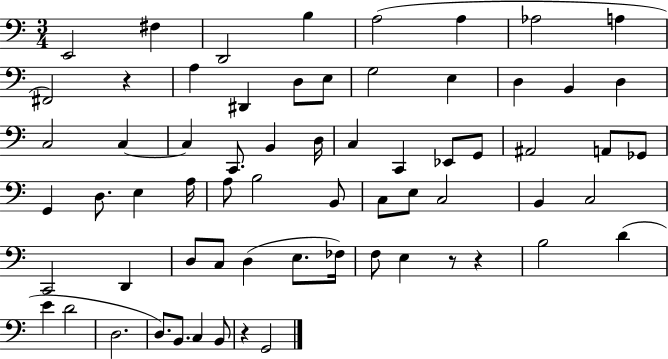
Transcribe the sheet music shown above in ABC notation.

X:1
T:
M:3/4
L:1/8
K:C clef=bass
E,,4 ^F,2 | D,,4 B,2 | (A,4 A,2 | _A,4 =A,2 |
^F,,4) z2 | A,2 ^D,,2 =D, E, | G,4 E,2 | D,2 B,,2 D,2 |
C,4 C,2- | C,2 C,,3/2 B,,2 D,/2 | C,2 C,,2 _E,, G,, | ^A,,4 =A,, _G,, |
G,,2 D,3/2 E,2 A,/2 | A, B,4 B,, | C, E, C,4 | B,,2 C,4 |
C,,4 D,,2 | D, C, (D,2 E,3/2 _F,/2) | F, E,2 z z2 | B,4 (D2 |
E2 D4 | D,6 | D,3/2) B,,3/2 C,2 B,, | z2 G,,4 |]